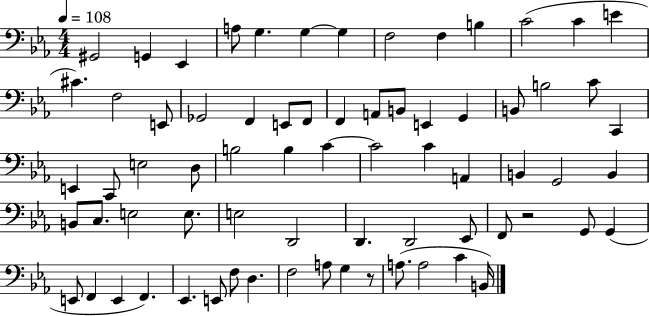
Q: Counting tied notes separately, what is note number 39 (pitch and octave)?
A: A2